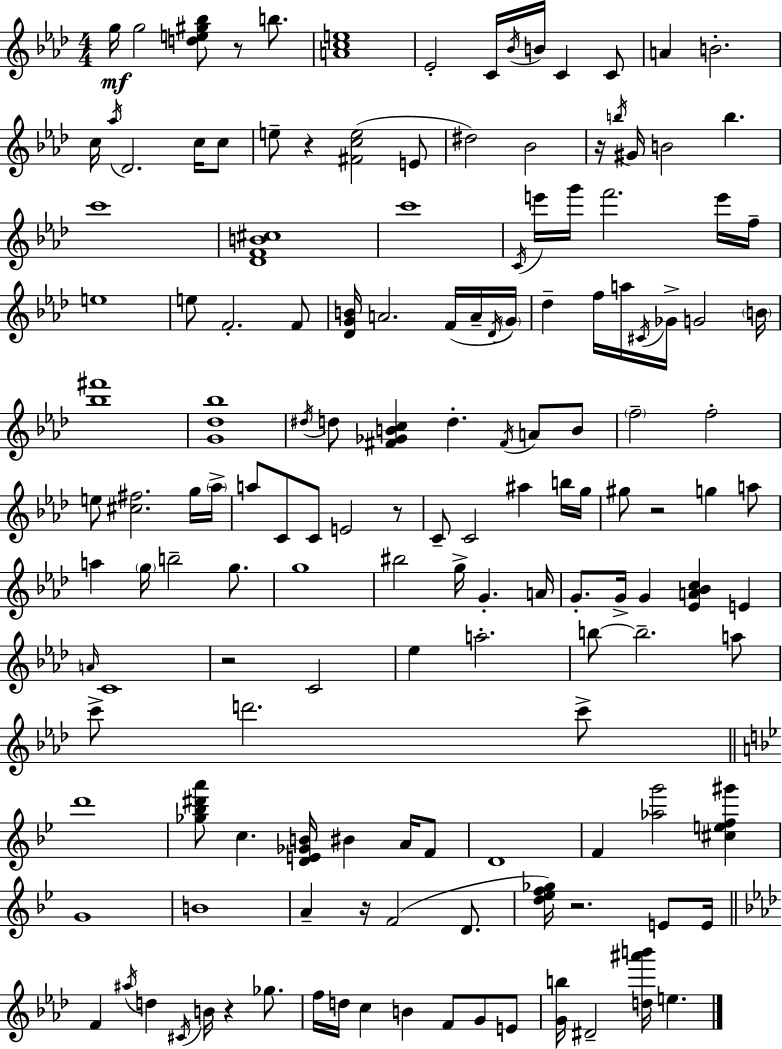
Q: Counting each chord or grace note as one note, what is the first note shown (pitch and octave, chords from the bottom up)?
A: G5